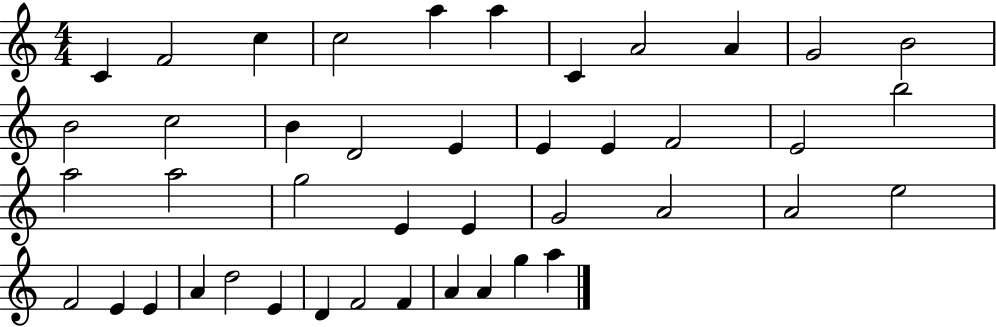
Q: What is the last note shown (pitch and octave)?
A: A5